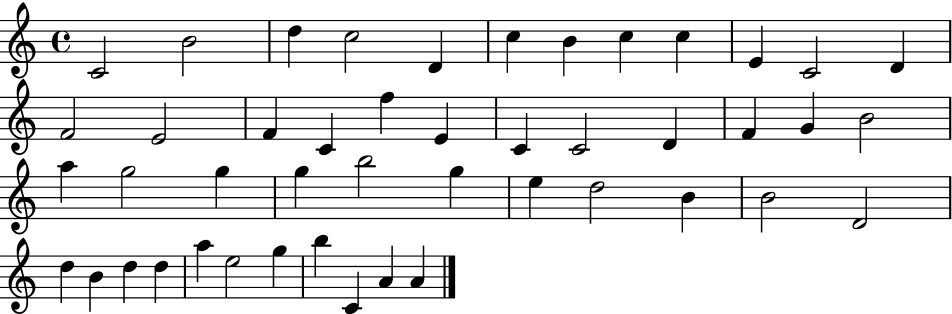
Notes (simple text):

C4/h B4/h D5/q C5/h D4/q C5/q B4/q C5/q C5/q E4/q C4/h D4/q F4/h E4/h F4/q C4/q F5/q E4/q C4/q C4/h D4/q F4/q G4/q B4/h A5/q G5/h G5/q G5/q B5/h G5/q E5/q D5/h B4/q B4/h D4/h D5/q B4/q D5/q D5/q A5/q E5/h G5/q B5/q C4/q A4/q A4/q